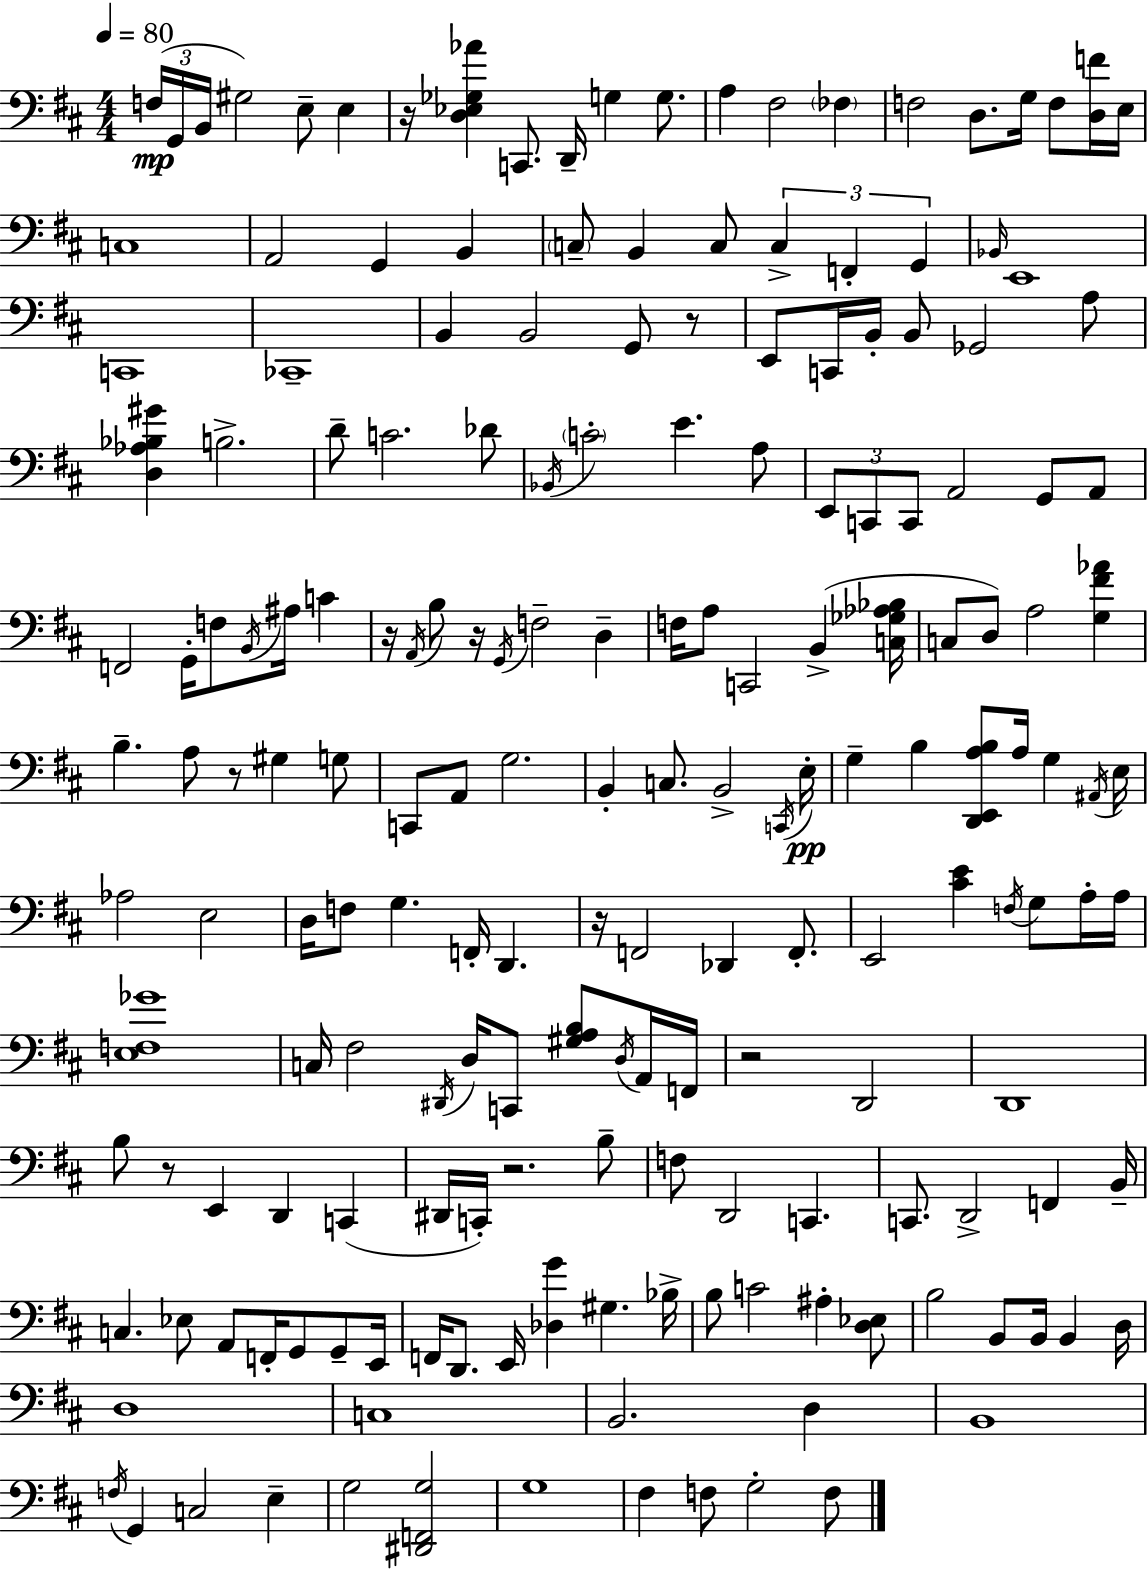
{
  \clef bass
  \numericTimeSignature
  \time 4/4
  \key d \major
  \tempo 4 = 80
  \tuplet 3/2 { f16(\mp g,16 b,16 } gis2) e8-- e4 | r16 <d ees ges aes'>4 c,8. d,16-- g4 g8. | a4 fis2 \parenthesize fes4 | f2 d8. g16 f8 <d f'>16 e16 | \break c1 | a,2 g,4 b,4 | \parenthesize c8-- b,4 c8 \tuplet 3/2 { c4-> f,4-. g,4 } | \grace { bes,16 } e,1 | \break c,1 | ces,1-- | b,4 b,2 g,8 r8 | e,8 c,16 b,16-. b,8 ges,2 a8 | \break <d aes bes gis'>4 b2.-> | d'8-- c'2. des'8 | \acciaccatura { bes,16 } \parenthesize c'2-. e'4. a8 | \tuplet 3/2 { e,8 c,8 c,8 } a,2 g,8 a,8 | \break f,2 g,16-. f8 \acciaccatura { b,16 } ais16 c'4 | r16 \acciaccatura { a,16 } b8 r16 \acciaccatura { g,16 } f2-- d4-- | f16 a8 c,2 b,4->( <c ges aes bes>16 | c8 d8) a2 <g fis' aes'>4 | \break b4.-- a8 r8 gis4 g8 | c,8 a,8 g2. | b,4-. c8. b,2-> \acciaccatura { c,16 }\pp e16-. | g4-- b4 <d, e, a b>8 a16 g4 \acciaccatura { ais,16 } e16 | \break aes2 e2 | d16 f8 g4. f,16-. d,4. | r16 f,2 des,4 f,8.-. | e,2 <cis' e'>4 \acciaccatura { f16 } g8 a16-. a16 | \break <e f ges'>1 | c16 fis2 \acciaccatura { dis,16 } d16 c,8 <gis a b>8 \acciaccatura { d16 } a,16 f,16 | r2 d,2 | d,1 | \break b8 r8 e,4 d,4 c,4( | dis,16 c,16-.) r2. b8-- | f8 d,2 c,4. | c,8. d,2-> f,4 b,16-- | \break c4. ees8 a,8 f,16-. g,8 g,8-- e,16 | f,16 d,8. e,16 <des g'>4 gis4. bes16-> | b8 c'2 ais4-. <d ees>8 | b2 b,8 b,16 b,4 d16 | \break d1 | c1 | b,2. d4 | b,1 | \break \acciaccatura { f16 } g,4 c2 e4-- | g2 <dis, f, g>2 | g1 | fis4 f8 g2-. f8 | \break \bar "|."
}